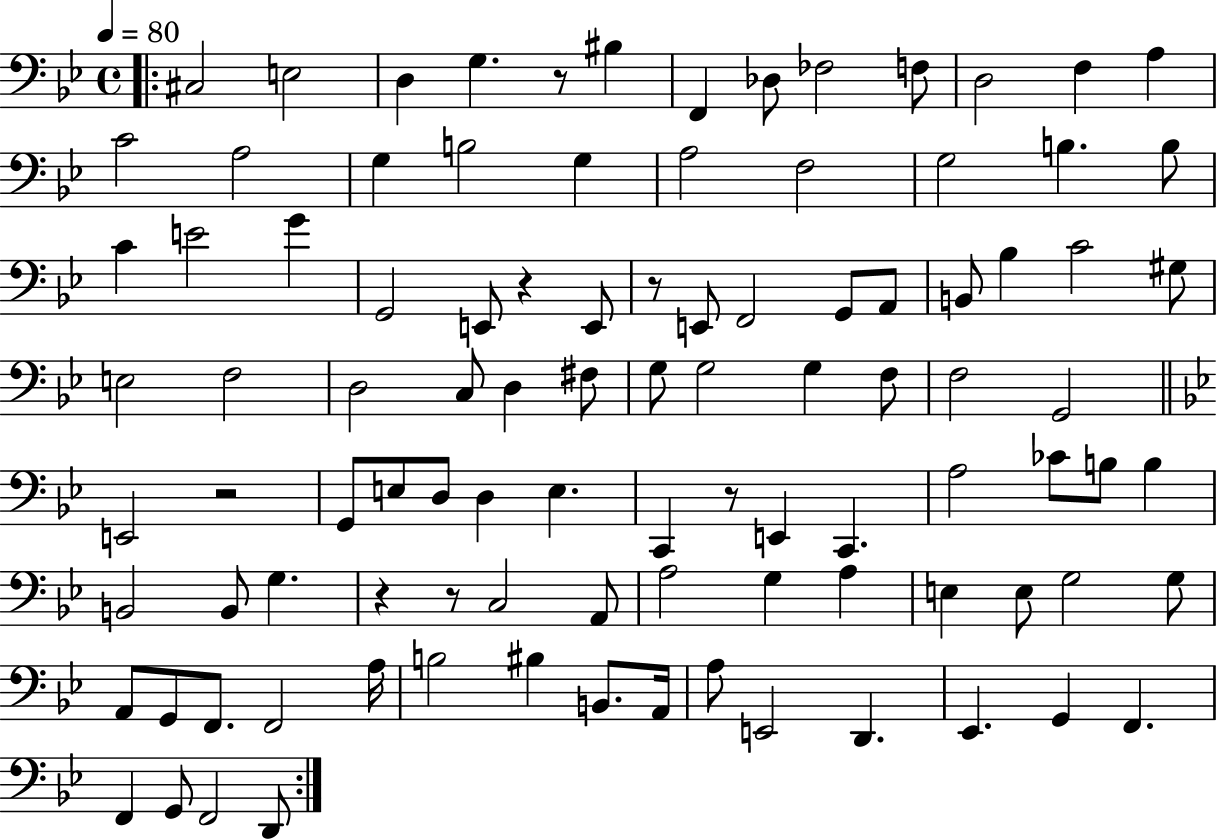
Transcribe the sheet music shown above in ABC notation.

X:1
T:
M:C
L:1/8
Q:1/4=80
K:Bb clef=bass
|: ^C,4 =E,4 | D,2 G,3 z ^B,2 | F,,2 _D, _F,4 =F, | D,4 F,2 A,2 |
C4 A,4 | G,2 =B,4 G,2 | A,4 F,4 | G,4 =B,3 =B, |
C2 =E4 G2 | G,,4 =E,, z2 =E,, | z =E,, F,,4 G,, A,, | =B,, _B,2 C4 ^G, |
=E,4 F,4 | D,4 C, D,2 ^F, | G, G,4 G,2 F, | F,4 G,,4 ||
K:Bb clef=bass
=E,,4 z4 | G,, =E, D, D,2 =E,3 | C,,2 z =E,,2 C,,3 | A,4 _C =B, =B,2 |
=B,,4 =B,, G,3 | z2 z C,4 A,, | A,4 G,2 A,2 | =E,2 =E, G,4 G, |
A,, G,, F,,3/2 F,,4 A,/2 | =B,4 ^B,2 =B,,3/2 A,,/2 | A, =E,,4 D,,3 | E,,3 G,,2 F,,3 |
F,,2 G,, F,,4 D,, :|